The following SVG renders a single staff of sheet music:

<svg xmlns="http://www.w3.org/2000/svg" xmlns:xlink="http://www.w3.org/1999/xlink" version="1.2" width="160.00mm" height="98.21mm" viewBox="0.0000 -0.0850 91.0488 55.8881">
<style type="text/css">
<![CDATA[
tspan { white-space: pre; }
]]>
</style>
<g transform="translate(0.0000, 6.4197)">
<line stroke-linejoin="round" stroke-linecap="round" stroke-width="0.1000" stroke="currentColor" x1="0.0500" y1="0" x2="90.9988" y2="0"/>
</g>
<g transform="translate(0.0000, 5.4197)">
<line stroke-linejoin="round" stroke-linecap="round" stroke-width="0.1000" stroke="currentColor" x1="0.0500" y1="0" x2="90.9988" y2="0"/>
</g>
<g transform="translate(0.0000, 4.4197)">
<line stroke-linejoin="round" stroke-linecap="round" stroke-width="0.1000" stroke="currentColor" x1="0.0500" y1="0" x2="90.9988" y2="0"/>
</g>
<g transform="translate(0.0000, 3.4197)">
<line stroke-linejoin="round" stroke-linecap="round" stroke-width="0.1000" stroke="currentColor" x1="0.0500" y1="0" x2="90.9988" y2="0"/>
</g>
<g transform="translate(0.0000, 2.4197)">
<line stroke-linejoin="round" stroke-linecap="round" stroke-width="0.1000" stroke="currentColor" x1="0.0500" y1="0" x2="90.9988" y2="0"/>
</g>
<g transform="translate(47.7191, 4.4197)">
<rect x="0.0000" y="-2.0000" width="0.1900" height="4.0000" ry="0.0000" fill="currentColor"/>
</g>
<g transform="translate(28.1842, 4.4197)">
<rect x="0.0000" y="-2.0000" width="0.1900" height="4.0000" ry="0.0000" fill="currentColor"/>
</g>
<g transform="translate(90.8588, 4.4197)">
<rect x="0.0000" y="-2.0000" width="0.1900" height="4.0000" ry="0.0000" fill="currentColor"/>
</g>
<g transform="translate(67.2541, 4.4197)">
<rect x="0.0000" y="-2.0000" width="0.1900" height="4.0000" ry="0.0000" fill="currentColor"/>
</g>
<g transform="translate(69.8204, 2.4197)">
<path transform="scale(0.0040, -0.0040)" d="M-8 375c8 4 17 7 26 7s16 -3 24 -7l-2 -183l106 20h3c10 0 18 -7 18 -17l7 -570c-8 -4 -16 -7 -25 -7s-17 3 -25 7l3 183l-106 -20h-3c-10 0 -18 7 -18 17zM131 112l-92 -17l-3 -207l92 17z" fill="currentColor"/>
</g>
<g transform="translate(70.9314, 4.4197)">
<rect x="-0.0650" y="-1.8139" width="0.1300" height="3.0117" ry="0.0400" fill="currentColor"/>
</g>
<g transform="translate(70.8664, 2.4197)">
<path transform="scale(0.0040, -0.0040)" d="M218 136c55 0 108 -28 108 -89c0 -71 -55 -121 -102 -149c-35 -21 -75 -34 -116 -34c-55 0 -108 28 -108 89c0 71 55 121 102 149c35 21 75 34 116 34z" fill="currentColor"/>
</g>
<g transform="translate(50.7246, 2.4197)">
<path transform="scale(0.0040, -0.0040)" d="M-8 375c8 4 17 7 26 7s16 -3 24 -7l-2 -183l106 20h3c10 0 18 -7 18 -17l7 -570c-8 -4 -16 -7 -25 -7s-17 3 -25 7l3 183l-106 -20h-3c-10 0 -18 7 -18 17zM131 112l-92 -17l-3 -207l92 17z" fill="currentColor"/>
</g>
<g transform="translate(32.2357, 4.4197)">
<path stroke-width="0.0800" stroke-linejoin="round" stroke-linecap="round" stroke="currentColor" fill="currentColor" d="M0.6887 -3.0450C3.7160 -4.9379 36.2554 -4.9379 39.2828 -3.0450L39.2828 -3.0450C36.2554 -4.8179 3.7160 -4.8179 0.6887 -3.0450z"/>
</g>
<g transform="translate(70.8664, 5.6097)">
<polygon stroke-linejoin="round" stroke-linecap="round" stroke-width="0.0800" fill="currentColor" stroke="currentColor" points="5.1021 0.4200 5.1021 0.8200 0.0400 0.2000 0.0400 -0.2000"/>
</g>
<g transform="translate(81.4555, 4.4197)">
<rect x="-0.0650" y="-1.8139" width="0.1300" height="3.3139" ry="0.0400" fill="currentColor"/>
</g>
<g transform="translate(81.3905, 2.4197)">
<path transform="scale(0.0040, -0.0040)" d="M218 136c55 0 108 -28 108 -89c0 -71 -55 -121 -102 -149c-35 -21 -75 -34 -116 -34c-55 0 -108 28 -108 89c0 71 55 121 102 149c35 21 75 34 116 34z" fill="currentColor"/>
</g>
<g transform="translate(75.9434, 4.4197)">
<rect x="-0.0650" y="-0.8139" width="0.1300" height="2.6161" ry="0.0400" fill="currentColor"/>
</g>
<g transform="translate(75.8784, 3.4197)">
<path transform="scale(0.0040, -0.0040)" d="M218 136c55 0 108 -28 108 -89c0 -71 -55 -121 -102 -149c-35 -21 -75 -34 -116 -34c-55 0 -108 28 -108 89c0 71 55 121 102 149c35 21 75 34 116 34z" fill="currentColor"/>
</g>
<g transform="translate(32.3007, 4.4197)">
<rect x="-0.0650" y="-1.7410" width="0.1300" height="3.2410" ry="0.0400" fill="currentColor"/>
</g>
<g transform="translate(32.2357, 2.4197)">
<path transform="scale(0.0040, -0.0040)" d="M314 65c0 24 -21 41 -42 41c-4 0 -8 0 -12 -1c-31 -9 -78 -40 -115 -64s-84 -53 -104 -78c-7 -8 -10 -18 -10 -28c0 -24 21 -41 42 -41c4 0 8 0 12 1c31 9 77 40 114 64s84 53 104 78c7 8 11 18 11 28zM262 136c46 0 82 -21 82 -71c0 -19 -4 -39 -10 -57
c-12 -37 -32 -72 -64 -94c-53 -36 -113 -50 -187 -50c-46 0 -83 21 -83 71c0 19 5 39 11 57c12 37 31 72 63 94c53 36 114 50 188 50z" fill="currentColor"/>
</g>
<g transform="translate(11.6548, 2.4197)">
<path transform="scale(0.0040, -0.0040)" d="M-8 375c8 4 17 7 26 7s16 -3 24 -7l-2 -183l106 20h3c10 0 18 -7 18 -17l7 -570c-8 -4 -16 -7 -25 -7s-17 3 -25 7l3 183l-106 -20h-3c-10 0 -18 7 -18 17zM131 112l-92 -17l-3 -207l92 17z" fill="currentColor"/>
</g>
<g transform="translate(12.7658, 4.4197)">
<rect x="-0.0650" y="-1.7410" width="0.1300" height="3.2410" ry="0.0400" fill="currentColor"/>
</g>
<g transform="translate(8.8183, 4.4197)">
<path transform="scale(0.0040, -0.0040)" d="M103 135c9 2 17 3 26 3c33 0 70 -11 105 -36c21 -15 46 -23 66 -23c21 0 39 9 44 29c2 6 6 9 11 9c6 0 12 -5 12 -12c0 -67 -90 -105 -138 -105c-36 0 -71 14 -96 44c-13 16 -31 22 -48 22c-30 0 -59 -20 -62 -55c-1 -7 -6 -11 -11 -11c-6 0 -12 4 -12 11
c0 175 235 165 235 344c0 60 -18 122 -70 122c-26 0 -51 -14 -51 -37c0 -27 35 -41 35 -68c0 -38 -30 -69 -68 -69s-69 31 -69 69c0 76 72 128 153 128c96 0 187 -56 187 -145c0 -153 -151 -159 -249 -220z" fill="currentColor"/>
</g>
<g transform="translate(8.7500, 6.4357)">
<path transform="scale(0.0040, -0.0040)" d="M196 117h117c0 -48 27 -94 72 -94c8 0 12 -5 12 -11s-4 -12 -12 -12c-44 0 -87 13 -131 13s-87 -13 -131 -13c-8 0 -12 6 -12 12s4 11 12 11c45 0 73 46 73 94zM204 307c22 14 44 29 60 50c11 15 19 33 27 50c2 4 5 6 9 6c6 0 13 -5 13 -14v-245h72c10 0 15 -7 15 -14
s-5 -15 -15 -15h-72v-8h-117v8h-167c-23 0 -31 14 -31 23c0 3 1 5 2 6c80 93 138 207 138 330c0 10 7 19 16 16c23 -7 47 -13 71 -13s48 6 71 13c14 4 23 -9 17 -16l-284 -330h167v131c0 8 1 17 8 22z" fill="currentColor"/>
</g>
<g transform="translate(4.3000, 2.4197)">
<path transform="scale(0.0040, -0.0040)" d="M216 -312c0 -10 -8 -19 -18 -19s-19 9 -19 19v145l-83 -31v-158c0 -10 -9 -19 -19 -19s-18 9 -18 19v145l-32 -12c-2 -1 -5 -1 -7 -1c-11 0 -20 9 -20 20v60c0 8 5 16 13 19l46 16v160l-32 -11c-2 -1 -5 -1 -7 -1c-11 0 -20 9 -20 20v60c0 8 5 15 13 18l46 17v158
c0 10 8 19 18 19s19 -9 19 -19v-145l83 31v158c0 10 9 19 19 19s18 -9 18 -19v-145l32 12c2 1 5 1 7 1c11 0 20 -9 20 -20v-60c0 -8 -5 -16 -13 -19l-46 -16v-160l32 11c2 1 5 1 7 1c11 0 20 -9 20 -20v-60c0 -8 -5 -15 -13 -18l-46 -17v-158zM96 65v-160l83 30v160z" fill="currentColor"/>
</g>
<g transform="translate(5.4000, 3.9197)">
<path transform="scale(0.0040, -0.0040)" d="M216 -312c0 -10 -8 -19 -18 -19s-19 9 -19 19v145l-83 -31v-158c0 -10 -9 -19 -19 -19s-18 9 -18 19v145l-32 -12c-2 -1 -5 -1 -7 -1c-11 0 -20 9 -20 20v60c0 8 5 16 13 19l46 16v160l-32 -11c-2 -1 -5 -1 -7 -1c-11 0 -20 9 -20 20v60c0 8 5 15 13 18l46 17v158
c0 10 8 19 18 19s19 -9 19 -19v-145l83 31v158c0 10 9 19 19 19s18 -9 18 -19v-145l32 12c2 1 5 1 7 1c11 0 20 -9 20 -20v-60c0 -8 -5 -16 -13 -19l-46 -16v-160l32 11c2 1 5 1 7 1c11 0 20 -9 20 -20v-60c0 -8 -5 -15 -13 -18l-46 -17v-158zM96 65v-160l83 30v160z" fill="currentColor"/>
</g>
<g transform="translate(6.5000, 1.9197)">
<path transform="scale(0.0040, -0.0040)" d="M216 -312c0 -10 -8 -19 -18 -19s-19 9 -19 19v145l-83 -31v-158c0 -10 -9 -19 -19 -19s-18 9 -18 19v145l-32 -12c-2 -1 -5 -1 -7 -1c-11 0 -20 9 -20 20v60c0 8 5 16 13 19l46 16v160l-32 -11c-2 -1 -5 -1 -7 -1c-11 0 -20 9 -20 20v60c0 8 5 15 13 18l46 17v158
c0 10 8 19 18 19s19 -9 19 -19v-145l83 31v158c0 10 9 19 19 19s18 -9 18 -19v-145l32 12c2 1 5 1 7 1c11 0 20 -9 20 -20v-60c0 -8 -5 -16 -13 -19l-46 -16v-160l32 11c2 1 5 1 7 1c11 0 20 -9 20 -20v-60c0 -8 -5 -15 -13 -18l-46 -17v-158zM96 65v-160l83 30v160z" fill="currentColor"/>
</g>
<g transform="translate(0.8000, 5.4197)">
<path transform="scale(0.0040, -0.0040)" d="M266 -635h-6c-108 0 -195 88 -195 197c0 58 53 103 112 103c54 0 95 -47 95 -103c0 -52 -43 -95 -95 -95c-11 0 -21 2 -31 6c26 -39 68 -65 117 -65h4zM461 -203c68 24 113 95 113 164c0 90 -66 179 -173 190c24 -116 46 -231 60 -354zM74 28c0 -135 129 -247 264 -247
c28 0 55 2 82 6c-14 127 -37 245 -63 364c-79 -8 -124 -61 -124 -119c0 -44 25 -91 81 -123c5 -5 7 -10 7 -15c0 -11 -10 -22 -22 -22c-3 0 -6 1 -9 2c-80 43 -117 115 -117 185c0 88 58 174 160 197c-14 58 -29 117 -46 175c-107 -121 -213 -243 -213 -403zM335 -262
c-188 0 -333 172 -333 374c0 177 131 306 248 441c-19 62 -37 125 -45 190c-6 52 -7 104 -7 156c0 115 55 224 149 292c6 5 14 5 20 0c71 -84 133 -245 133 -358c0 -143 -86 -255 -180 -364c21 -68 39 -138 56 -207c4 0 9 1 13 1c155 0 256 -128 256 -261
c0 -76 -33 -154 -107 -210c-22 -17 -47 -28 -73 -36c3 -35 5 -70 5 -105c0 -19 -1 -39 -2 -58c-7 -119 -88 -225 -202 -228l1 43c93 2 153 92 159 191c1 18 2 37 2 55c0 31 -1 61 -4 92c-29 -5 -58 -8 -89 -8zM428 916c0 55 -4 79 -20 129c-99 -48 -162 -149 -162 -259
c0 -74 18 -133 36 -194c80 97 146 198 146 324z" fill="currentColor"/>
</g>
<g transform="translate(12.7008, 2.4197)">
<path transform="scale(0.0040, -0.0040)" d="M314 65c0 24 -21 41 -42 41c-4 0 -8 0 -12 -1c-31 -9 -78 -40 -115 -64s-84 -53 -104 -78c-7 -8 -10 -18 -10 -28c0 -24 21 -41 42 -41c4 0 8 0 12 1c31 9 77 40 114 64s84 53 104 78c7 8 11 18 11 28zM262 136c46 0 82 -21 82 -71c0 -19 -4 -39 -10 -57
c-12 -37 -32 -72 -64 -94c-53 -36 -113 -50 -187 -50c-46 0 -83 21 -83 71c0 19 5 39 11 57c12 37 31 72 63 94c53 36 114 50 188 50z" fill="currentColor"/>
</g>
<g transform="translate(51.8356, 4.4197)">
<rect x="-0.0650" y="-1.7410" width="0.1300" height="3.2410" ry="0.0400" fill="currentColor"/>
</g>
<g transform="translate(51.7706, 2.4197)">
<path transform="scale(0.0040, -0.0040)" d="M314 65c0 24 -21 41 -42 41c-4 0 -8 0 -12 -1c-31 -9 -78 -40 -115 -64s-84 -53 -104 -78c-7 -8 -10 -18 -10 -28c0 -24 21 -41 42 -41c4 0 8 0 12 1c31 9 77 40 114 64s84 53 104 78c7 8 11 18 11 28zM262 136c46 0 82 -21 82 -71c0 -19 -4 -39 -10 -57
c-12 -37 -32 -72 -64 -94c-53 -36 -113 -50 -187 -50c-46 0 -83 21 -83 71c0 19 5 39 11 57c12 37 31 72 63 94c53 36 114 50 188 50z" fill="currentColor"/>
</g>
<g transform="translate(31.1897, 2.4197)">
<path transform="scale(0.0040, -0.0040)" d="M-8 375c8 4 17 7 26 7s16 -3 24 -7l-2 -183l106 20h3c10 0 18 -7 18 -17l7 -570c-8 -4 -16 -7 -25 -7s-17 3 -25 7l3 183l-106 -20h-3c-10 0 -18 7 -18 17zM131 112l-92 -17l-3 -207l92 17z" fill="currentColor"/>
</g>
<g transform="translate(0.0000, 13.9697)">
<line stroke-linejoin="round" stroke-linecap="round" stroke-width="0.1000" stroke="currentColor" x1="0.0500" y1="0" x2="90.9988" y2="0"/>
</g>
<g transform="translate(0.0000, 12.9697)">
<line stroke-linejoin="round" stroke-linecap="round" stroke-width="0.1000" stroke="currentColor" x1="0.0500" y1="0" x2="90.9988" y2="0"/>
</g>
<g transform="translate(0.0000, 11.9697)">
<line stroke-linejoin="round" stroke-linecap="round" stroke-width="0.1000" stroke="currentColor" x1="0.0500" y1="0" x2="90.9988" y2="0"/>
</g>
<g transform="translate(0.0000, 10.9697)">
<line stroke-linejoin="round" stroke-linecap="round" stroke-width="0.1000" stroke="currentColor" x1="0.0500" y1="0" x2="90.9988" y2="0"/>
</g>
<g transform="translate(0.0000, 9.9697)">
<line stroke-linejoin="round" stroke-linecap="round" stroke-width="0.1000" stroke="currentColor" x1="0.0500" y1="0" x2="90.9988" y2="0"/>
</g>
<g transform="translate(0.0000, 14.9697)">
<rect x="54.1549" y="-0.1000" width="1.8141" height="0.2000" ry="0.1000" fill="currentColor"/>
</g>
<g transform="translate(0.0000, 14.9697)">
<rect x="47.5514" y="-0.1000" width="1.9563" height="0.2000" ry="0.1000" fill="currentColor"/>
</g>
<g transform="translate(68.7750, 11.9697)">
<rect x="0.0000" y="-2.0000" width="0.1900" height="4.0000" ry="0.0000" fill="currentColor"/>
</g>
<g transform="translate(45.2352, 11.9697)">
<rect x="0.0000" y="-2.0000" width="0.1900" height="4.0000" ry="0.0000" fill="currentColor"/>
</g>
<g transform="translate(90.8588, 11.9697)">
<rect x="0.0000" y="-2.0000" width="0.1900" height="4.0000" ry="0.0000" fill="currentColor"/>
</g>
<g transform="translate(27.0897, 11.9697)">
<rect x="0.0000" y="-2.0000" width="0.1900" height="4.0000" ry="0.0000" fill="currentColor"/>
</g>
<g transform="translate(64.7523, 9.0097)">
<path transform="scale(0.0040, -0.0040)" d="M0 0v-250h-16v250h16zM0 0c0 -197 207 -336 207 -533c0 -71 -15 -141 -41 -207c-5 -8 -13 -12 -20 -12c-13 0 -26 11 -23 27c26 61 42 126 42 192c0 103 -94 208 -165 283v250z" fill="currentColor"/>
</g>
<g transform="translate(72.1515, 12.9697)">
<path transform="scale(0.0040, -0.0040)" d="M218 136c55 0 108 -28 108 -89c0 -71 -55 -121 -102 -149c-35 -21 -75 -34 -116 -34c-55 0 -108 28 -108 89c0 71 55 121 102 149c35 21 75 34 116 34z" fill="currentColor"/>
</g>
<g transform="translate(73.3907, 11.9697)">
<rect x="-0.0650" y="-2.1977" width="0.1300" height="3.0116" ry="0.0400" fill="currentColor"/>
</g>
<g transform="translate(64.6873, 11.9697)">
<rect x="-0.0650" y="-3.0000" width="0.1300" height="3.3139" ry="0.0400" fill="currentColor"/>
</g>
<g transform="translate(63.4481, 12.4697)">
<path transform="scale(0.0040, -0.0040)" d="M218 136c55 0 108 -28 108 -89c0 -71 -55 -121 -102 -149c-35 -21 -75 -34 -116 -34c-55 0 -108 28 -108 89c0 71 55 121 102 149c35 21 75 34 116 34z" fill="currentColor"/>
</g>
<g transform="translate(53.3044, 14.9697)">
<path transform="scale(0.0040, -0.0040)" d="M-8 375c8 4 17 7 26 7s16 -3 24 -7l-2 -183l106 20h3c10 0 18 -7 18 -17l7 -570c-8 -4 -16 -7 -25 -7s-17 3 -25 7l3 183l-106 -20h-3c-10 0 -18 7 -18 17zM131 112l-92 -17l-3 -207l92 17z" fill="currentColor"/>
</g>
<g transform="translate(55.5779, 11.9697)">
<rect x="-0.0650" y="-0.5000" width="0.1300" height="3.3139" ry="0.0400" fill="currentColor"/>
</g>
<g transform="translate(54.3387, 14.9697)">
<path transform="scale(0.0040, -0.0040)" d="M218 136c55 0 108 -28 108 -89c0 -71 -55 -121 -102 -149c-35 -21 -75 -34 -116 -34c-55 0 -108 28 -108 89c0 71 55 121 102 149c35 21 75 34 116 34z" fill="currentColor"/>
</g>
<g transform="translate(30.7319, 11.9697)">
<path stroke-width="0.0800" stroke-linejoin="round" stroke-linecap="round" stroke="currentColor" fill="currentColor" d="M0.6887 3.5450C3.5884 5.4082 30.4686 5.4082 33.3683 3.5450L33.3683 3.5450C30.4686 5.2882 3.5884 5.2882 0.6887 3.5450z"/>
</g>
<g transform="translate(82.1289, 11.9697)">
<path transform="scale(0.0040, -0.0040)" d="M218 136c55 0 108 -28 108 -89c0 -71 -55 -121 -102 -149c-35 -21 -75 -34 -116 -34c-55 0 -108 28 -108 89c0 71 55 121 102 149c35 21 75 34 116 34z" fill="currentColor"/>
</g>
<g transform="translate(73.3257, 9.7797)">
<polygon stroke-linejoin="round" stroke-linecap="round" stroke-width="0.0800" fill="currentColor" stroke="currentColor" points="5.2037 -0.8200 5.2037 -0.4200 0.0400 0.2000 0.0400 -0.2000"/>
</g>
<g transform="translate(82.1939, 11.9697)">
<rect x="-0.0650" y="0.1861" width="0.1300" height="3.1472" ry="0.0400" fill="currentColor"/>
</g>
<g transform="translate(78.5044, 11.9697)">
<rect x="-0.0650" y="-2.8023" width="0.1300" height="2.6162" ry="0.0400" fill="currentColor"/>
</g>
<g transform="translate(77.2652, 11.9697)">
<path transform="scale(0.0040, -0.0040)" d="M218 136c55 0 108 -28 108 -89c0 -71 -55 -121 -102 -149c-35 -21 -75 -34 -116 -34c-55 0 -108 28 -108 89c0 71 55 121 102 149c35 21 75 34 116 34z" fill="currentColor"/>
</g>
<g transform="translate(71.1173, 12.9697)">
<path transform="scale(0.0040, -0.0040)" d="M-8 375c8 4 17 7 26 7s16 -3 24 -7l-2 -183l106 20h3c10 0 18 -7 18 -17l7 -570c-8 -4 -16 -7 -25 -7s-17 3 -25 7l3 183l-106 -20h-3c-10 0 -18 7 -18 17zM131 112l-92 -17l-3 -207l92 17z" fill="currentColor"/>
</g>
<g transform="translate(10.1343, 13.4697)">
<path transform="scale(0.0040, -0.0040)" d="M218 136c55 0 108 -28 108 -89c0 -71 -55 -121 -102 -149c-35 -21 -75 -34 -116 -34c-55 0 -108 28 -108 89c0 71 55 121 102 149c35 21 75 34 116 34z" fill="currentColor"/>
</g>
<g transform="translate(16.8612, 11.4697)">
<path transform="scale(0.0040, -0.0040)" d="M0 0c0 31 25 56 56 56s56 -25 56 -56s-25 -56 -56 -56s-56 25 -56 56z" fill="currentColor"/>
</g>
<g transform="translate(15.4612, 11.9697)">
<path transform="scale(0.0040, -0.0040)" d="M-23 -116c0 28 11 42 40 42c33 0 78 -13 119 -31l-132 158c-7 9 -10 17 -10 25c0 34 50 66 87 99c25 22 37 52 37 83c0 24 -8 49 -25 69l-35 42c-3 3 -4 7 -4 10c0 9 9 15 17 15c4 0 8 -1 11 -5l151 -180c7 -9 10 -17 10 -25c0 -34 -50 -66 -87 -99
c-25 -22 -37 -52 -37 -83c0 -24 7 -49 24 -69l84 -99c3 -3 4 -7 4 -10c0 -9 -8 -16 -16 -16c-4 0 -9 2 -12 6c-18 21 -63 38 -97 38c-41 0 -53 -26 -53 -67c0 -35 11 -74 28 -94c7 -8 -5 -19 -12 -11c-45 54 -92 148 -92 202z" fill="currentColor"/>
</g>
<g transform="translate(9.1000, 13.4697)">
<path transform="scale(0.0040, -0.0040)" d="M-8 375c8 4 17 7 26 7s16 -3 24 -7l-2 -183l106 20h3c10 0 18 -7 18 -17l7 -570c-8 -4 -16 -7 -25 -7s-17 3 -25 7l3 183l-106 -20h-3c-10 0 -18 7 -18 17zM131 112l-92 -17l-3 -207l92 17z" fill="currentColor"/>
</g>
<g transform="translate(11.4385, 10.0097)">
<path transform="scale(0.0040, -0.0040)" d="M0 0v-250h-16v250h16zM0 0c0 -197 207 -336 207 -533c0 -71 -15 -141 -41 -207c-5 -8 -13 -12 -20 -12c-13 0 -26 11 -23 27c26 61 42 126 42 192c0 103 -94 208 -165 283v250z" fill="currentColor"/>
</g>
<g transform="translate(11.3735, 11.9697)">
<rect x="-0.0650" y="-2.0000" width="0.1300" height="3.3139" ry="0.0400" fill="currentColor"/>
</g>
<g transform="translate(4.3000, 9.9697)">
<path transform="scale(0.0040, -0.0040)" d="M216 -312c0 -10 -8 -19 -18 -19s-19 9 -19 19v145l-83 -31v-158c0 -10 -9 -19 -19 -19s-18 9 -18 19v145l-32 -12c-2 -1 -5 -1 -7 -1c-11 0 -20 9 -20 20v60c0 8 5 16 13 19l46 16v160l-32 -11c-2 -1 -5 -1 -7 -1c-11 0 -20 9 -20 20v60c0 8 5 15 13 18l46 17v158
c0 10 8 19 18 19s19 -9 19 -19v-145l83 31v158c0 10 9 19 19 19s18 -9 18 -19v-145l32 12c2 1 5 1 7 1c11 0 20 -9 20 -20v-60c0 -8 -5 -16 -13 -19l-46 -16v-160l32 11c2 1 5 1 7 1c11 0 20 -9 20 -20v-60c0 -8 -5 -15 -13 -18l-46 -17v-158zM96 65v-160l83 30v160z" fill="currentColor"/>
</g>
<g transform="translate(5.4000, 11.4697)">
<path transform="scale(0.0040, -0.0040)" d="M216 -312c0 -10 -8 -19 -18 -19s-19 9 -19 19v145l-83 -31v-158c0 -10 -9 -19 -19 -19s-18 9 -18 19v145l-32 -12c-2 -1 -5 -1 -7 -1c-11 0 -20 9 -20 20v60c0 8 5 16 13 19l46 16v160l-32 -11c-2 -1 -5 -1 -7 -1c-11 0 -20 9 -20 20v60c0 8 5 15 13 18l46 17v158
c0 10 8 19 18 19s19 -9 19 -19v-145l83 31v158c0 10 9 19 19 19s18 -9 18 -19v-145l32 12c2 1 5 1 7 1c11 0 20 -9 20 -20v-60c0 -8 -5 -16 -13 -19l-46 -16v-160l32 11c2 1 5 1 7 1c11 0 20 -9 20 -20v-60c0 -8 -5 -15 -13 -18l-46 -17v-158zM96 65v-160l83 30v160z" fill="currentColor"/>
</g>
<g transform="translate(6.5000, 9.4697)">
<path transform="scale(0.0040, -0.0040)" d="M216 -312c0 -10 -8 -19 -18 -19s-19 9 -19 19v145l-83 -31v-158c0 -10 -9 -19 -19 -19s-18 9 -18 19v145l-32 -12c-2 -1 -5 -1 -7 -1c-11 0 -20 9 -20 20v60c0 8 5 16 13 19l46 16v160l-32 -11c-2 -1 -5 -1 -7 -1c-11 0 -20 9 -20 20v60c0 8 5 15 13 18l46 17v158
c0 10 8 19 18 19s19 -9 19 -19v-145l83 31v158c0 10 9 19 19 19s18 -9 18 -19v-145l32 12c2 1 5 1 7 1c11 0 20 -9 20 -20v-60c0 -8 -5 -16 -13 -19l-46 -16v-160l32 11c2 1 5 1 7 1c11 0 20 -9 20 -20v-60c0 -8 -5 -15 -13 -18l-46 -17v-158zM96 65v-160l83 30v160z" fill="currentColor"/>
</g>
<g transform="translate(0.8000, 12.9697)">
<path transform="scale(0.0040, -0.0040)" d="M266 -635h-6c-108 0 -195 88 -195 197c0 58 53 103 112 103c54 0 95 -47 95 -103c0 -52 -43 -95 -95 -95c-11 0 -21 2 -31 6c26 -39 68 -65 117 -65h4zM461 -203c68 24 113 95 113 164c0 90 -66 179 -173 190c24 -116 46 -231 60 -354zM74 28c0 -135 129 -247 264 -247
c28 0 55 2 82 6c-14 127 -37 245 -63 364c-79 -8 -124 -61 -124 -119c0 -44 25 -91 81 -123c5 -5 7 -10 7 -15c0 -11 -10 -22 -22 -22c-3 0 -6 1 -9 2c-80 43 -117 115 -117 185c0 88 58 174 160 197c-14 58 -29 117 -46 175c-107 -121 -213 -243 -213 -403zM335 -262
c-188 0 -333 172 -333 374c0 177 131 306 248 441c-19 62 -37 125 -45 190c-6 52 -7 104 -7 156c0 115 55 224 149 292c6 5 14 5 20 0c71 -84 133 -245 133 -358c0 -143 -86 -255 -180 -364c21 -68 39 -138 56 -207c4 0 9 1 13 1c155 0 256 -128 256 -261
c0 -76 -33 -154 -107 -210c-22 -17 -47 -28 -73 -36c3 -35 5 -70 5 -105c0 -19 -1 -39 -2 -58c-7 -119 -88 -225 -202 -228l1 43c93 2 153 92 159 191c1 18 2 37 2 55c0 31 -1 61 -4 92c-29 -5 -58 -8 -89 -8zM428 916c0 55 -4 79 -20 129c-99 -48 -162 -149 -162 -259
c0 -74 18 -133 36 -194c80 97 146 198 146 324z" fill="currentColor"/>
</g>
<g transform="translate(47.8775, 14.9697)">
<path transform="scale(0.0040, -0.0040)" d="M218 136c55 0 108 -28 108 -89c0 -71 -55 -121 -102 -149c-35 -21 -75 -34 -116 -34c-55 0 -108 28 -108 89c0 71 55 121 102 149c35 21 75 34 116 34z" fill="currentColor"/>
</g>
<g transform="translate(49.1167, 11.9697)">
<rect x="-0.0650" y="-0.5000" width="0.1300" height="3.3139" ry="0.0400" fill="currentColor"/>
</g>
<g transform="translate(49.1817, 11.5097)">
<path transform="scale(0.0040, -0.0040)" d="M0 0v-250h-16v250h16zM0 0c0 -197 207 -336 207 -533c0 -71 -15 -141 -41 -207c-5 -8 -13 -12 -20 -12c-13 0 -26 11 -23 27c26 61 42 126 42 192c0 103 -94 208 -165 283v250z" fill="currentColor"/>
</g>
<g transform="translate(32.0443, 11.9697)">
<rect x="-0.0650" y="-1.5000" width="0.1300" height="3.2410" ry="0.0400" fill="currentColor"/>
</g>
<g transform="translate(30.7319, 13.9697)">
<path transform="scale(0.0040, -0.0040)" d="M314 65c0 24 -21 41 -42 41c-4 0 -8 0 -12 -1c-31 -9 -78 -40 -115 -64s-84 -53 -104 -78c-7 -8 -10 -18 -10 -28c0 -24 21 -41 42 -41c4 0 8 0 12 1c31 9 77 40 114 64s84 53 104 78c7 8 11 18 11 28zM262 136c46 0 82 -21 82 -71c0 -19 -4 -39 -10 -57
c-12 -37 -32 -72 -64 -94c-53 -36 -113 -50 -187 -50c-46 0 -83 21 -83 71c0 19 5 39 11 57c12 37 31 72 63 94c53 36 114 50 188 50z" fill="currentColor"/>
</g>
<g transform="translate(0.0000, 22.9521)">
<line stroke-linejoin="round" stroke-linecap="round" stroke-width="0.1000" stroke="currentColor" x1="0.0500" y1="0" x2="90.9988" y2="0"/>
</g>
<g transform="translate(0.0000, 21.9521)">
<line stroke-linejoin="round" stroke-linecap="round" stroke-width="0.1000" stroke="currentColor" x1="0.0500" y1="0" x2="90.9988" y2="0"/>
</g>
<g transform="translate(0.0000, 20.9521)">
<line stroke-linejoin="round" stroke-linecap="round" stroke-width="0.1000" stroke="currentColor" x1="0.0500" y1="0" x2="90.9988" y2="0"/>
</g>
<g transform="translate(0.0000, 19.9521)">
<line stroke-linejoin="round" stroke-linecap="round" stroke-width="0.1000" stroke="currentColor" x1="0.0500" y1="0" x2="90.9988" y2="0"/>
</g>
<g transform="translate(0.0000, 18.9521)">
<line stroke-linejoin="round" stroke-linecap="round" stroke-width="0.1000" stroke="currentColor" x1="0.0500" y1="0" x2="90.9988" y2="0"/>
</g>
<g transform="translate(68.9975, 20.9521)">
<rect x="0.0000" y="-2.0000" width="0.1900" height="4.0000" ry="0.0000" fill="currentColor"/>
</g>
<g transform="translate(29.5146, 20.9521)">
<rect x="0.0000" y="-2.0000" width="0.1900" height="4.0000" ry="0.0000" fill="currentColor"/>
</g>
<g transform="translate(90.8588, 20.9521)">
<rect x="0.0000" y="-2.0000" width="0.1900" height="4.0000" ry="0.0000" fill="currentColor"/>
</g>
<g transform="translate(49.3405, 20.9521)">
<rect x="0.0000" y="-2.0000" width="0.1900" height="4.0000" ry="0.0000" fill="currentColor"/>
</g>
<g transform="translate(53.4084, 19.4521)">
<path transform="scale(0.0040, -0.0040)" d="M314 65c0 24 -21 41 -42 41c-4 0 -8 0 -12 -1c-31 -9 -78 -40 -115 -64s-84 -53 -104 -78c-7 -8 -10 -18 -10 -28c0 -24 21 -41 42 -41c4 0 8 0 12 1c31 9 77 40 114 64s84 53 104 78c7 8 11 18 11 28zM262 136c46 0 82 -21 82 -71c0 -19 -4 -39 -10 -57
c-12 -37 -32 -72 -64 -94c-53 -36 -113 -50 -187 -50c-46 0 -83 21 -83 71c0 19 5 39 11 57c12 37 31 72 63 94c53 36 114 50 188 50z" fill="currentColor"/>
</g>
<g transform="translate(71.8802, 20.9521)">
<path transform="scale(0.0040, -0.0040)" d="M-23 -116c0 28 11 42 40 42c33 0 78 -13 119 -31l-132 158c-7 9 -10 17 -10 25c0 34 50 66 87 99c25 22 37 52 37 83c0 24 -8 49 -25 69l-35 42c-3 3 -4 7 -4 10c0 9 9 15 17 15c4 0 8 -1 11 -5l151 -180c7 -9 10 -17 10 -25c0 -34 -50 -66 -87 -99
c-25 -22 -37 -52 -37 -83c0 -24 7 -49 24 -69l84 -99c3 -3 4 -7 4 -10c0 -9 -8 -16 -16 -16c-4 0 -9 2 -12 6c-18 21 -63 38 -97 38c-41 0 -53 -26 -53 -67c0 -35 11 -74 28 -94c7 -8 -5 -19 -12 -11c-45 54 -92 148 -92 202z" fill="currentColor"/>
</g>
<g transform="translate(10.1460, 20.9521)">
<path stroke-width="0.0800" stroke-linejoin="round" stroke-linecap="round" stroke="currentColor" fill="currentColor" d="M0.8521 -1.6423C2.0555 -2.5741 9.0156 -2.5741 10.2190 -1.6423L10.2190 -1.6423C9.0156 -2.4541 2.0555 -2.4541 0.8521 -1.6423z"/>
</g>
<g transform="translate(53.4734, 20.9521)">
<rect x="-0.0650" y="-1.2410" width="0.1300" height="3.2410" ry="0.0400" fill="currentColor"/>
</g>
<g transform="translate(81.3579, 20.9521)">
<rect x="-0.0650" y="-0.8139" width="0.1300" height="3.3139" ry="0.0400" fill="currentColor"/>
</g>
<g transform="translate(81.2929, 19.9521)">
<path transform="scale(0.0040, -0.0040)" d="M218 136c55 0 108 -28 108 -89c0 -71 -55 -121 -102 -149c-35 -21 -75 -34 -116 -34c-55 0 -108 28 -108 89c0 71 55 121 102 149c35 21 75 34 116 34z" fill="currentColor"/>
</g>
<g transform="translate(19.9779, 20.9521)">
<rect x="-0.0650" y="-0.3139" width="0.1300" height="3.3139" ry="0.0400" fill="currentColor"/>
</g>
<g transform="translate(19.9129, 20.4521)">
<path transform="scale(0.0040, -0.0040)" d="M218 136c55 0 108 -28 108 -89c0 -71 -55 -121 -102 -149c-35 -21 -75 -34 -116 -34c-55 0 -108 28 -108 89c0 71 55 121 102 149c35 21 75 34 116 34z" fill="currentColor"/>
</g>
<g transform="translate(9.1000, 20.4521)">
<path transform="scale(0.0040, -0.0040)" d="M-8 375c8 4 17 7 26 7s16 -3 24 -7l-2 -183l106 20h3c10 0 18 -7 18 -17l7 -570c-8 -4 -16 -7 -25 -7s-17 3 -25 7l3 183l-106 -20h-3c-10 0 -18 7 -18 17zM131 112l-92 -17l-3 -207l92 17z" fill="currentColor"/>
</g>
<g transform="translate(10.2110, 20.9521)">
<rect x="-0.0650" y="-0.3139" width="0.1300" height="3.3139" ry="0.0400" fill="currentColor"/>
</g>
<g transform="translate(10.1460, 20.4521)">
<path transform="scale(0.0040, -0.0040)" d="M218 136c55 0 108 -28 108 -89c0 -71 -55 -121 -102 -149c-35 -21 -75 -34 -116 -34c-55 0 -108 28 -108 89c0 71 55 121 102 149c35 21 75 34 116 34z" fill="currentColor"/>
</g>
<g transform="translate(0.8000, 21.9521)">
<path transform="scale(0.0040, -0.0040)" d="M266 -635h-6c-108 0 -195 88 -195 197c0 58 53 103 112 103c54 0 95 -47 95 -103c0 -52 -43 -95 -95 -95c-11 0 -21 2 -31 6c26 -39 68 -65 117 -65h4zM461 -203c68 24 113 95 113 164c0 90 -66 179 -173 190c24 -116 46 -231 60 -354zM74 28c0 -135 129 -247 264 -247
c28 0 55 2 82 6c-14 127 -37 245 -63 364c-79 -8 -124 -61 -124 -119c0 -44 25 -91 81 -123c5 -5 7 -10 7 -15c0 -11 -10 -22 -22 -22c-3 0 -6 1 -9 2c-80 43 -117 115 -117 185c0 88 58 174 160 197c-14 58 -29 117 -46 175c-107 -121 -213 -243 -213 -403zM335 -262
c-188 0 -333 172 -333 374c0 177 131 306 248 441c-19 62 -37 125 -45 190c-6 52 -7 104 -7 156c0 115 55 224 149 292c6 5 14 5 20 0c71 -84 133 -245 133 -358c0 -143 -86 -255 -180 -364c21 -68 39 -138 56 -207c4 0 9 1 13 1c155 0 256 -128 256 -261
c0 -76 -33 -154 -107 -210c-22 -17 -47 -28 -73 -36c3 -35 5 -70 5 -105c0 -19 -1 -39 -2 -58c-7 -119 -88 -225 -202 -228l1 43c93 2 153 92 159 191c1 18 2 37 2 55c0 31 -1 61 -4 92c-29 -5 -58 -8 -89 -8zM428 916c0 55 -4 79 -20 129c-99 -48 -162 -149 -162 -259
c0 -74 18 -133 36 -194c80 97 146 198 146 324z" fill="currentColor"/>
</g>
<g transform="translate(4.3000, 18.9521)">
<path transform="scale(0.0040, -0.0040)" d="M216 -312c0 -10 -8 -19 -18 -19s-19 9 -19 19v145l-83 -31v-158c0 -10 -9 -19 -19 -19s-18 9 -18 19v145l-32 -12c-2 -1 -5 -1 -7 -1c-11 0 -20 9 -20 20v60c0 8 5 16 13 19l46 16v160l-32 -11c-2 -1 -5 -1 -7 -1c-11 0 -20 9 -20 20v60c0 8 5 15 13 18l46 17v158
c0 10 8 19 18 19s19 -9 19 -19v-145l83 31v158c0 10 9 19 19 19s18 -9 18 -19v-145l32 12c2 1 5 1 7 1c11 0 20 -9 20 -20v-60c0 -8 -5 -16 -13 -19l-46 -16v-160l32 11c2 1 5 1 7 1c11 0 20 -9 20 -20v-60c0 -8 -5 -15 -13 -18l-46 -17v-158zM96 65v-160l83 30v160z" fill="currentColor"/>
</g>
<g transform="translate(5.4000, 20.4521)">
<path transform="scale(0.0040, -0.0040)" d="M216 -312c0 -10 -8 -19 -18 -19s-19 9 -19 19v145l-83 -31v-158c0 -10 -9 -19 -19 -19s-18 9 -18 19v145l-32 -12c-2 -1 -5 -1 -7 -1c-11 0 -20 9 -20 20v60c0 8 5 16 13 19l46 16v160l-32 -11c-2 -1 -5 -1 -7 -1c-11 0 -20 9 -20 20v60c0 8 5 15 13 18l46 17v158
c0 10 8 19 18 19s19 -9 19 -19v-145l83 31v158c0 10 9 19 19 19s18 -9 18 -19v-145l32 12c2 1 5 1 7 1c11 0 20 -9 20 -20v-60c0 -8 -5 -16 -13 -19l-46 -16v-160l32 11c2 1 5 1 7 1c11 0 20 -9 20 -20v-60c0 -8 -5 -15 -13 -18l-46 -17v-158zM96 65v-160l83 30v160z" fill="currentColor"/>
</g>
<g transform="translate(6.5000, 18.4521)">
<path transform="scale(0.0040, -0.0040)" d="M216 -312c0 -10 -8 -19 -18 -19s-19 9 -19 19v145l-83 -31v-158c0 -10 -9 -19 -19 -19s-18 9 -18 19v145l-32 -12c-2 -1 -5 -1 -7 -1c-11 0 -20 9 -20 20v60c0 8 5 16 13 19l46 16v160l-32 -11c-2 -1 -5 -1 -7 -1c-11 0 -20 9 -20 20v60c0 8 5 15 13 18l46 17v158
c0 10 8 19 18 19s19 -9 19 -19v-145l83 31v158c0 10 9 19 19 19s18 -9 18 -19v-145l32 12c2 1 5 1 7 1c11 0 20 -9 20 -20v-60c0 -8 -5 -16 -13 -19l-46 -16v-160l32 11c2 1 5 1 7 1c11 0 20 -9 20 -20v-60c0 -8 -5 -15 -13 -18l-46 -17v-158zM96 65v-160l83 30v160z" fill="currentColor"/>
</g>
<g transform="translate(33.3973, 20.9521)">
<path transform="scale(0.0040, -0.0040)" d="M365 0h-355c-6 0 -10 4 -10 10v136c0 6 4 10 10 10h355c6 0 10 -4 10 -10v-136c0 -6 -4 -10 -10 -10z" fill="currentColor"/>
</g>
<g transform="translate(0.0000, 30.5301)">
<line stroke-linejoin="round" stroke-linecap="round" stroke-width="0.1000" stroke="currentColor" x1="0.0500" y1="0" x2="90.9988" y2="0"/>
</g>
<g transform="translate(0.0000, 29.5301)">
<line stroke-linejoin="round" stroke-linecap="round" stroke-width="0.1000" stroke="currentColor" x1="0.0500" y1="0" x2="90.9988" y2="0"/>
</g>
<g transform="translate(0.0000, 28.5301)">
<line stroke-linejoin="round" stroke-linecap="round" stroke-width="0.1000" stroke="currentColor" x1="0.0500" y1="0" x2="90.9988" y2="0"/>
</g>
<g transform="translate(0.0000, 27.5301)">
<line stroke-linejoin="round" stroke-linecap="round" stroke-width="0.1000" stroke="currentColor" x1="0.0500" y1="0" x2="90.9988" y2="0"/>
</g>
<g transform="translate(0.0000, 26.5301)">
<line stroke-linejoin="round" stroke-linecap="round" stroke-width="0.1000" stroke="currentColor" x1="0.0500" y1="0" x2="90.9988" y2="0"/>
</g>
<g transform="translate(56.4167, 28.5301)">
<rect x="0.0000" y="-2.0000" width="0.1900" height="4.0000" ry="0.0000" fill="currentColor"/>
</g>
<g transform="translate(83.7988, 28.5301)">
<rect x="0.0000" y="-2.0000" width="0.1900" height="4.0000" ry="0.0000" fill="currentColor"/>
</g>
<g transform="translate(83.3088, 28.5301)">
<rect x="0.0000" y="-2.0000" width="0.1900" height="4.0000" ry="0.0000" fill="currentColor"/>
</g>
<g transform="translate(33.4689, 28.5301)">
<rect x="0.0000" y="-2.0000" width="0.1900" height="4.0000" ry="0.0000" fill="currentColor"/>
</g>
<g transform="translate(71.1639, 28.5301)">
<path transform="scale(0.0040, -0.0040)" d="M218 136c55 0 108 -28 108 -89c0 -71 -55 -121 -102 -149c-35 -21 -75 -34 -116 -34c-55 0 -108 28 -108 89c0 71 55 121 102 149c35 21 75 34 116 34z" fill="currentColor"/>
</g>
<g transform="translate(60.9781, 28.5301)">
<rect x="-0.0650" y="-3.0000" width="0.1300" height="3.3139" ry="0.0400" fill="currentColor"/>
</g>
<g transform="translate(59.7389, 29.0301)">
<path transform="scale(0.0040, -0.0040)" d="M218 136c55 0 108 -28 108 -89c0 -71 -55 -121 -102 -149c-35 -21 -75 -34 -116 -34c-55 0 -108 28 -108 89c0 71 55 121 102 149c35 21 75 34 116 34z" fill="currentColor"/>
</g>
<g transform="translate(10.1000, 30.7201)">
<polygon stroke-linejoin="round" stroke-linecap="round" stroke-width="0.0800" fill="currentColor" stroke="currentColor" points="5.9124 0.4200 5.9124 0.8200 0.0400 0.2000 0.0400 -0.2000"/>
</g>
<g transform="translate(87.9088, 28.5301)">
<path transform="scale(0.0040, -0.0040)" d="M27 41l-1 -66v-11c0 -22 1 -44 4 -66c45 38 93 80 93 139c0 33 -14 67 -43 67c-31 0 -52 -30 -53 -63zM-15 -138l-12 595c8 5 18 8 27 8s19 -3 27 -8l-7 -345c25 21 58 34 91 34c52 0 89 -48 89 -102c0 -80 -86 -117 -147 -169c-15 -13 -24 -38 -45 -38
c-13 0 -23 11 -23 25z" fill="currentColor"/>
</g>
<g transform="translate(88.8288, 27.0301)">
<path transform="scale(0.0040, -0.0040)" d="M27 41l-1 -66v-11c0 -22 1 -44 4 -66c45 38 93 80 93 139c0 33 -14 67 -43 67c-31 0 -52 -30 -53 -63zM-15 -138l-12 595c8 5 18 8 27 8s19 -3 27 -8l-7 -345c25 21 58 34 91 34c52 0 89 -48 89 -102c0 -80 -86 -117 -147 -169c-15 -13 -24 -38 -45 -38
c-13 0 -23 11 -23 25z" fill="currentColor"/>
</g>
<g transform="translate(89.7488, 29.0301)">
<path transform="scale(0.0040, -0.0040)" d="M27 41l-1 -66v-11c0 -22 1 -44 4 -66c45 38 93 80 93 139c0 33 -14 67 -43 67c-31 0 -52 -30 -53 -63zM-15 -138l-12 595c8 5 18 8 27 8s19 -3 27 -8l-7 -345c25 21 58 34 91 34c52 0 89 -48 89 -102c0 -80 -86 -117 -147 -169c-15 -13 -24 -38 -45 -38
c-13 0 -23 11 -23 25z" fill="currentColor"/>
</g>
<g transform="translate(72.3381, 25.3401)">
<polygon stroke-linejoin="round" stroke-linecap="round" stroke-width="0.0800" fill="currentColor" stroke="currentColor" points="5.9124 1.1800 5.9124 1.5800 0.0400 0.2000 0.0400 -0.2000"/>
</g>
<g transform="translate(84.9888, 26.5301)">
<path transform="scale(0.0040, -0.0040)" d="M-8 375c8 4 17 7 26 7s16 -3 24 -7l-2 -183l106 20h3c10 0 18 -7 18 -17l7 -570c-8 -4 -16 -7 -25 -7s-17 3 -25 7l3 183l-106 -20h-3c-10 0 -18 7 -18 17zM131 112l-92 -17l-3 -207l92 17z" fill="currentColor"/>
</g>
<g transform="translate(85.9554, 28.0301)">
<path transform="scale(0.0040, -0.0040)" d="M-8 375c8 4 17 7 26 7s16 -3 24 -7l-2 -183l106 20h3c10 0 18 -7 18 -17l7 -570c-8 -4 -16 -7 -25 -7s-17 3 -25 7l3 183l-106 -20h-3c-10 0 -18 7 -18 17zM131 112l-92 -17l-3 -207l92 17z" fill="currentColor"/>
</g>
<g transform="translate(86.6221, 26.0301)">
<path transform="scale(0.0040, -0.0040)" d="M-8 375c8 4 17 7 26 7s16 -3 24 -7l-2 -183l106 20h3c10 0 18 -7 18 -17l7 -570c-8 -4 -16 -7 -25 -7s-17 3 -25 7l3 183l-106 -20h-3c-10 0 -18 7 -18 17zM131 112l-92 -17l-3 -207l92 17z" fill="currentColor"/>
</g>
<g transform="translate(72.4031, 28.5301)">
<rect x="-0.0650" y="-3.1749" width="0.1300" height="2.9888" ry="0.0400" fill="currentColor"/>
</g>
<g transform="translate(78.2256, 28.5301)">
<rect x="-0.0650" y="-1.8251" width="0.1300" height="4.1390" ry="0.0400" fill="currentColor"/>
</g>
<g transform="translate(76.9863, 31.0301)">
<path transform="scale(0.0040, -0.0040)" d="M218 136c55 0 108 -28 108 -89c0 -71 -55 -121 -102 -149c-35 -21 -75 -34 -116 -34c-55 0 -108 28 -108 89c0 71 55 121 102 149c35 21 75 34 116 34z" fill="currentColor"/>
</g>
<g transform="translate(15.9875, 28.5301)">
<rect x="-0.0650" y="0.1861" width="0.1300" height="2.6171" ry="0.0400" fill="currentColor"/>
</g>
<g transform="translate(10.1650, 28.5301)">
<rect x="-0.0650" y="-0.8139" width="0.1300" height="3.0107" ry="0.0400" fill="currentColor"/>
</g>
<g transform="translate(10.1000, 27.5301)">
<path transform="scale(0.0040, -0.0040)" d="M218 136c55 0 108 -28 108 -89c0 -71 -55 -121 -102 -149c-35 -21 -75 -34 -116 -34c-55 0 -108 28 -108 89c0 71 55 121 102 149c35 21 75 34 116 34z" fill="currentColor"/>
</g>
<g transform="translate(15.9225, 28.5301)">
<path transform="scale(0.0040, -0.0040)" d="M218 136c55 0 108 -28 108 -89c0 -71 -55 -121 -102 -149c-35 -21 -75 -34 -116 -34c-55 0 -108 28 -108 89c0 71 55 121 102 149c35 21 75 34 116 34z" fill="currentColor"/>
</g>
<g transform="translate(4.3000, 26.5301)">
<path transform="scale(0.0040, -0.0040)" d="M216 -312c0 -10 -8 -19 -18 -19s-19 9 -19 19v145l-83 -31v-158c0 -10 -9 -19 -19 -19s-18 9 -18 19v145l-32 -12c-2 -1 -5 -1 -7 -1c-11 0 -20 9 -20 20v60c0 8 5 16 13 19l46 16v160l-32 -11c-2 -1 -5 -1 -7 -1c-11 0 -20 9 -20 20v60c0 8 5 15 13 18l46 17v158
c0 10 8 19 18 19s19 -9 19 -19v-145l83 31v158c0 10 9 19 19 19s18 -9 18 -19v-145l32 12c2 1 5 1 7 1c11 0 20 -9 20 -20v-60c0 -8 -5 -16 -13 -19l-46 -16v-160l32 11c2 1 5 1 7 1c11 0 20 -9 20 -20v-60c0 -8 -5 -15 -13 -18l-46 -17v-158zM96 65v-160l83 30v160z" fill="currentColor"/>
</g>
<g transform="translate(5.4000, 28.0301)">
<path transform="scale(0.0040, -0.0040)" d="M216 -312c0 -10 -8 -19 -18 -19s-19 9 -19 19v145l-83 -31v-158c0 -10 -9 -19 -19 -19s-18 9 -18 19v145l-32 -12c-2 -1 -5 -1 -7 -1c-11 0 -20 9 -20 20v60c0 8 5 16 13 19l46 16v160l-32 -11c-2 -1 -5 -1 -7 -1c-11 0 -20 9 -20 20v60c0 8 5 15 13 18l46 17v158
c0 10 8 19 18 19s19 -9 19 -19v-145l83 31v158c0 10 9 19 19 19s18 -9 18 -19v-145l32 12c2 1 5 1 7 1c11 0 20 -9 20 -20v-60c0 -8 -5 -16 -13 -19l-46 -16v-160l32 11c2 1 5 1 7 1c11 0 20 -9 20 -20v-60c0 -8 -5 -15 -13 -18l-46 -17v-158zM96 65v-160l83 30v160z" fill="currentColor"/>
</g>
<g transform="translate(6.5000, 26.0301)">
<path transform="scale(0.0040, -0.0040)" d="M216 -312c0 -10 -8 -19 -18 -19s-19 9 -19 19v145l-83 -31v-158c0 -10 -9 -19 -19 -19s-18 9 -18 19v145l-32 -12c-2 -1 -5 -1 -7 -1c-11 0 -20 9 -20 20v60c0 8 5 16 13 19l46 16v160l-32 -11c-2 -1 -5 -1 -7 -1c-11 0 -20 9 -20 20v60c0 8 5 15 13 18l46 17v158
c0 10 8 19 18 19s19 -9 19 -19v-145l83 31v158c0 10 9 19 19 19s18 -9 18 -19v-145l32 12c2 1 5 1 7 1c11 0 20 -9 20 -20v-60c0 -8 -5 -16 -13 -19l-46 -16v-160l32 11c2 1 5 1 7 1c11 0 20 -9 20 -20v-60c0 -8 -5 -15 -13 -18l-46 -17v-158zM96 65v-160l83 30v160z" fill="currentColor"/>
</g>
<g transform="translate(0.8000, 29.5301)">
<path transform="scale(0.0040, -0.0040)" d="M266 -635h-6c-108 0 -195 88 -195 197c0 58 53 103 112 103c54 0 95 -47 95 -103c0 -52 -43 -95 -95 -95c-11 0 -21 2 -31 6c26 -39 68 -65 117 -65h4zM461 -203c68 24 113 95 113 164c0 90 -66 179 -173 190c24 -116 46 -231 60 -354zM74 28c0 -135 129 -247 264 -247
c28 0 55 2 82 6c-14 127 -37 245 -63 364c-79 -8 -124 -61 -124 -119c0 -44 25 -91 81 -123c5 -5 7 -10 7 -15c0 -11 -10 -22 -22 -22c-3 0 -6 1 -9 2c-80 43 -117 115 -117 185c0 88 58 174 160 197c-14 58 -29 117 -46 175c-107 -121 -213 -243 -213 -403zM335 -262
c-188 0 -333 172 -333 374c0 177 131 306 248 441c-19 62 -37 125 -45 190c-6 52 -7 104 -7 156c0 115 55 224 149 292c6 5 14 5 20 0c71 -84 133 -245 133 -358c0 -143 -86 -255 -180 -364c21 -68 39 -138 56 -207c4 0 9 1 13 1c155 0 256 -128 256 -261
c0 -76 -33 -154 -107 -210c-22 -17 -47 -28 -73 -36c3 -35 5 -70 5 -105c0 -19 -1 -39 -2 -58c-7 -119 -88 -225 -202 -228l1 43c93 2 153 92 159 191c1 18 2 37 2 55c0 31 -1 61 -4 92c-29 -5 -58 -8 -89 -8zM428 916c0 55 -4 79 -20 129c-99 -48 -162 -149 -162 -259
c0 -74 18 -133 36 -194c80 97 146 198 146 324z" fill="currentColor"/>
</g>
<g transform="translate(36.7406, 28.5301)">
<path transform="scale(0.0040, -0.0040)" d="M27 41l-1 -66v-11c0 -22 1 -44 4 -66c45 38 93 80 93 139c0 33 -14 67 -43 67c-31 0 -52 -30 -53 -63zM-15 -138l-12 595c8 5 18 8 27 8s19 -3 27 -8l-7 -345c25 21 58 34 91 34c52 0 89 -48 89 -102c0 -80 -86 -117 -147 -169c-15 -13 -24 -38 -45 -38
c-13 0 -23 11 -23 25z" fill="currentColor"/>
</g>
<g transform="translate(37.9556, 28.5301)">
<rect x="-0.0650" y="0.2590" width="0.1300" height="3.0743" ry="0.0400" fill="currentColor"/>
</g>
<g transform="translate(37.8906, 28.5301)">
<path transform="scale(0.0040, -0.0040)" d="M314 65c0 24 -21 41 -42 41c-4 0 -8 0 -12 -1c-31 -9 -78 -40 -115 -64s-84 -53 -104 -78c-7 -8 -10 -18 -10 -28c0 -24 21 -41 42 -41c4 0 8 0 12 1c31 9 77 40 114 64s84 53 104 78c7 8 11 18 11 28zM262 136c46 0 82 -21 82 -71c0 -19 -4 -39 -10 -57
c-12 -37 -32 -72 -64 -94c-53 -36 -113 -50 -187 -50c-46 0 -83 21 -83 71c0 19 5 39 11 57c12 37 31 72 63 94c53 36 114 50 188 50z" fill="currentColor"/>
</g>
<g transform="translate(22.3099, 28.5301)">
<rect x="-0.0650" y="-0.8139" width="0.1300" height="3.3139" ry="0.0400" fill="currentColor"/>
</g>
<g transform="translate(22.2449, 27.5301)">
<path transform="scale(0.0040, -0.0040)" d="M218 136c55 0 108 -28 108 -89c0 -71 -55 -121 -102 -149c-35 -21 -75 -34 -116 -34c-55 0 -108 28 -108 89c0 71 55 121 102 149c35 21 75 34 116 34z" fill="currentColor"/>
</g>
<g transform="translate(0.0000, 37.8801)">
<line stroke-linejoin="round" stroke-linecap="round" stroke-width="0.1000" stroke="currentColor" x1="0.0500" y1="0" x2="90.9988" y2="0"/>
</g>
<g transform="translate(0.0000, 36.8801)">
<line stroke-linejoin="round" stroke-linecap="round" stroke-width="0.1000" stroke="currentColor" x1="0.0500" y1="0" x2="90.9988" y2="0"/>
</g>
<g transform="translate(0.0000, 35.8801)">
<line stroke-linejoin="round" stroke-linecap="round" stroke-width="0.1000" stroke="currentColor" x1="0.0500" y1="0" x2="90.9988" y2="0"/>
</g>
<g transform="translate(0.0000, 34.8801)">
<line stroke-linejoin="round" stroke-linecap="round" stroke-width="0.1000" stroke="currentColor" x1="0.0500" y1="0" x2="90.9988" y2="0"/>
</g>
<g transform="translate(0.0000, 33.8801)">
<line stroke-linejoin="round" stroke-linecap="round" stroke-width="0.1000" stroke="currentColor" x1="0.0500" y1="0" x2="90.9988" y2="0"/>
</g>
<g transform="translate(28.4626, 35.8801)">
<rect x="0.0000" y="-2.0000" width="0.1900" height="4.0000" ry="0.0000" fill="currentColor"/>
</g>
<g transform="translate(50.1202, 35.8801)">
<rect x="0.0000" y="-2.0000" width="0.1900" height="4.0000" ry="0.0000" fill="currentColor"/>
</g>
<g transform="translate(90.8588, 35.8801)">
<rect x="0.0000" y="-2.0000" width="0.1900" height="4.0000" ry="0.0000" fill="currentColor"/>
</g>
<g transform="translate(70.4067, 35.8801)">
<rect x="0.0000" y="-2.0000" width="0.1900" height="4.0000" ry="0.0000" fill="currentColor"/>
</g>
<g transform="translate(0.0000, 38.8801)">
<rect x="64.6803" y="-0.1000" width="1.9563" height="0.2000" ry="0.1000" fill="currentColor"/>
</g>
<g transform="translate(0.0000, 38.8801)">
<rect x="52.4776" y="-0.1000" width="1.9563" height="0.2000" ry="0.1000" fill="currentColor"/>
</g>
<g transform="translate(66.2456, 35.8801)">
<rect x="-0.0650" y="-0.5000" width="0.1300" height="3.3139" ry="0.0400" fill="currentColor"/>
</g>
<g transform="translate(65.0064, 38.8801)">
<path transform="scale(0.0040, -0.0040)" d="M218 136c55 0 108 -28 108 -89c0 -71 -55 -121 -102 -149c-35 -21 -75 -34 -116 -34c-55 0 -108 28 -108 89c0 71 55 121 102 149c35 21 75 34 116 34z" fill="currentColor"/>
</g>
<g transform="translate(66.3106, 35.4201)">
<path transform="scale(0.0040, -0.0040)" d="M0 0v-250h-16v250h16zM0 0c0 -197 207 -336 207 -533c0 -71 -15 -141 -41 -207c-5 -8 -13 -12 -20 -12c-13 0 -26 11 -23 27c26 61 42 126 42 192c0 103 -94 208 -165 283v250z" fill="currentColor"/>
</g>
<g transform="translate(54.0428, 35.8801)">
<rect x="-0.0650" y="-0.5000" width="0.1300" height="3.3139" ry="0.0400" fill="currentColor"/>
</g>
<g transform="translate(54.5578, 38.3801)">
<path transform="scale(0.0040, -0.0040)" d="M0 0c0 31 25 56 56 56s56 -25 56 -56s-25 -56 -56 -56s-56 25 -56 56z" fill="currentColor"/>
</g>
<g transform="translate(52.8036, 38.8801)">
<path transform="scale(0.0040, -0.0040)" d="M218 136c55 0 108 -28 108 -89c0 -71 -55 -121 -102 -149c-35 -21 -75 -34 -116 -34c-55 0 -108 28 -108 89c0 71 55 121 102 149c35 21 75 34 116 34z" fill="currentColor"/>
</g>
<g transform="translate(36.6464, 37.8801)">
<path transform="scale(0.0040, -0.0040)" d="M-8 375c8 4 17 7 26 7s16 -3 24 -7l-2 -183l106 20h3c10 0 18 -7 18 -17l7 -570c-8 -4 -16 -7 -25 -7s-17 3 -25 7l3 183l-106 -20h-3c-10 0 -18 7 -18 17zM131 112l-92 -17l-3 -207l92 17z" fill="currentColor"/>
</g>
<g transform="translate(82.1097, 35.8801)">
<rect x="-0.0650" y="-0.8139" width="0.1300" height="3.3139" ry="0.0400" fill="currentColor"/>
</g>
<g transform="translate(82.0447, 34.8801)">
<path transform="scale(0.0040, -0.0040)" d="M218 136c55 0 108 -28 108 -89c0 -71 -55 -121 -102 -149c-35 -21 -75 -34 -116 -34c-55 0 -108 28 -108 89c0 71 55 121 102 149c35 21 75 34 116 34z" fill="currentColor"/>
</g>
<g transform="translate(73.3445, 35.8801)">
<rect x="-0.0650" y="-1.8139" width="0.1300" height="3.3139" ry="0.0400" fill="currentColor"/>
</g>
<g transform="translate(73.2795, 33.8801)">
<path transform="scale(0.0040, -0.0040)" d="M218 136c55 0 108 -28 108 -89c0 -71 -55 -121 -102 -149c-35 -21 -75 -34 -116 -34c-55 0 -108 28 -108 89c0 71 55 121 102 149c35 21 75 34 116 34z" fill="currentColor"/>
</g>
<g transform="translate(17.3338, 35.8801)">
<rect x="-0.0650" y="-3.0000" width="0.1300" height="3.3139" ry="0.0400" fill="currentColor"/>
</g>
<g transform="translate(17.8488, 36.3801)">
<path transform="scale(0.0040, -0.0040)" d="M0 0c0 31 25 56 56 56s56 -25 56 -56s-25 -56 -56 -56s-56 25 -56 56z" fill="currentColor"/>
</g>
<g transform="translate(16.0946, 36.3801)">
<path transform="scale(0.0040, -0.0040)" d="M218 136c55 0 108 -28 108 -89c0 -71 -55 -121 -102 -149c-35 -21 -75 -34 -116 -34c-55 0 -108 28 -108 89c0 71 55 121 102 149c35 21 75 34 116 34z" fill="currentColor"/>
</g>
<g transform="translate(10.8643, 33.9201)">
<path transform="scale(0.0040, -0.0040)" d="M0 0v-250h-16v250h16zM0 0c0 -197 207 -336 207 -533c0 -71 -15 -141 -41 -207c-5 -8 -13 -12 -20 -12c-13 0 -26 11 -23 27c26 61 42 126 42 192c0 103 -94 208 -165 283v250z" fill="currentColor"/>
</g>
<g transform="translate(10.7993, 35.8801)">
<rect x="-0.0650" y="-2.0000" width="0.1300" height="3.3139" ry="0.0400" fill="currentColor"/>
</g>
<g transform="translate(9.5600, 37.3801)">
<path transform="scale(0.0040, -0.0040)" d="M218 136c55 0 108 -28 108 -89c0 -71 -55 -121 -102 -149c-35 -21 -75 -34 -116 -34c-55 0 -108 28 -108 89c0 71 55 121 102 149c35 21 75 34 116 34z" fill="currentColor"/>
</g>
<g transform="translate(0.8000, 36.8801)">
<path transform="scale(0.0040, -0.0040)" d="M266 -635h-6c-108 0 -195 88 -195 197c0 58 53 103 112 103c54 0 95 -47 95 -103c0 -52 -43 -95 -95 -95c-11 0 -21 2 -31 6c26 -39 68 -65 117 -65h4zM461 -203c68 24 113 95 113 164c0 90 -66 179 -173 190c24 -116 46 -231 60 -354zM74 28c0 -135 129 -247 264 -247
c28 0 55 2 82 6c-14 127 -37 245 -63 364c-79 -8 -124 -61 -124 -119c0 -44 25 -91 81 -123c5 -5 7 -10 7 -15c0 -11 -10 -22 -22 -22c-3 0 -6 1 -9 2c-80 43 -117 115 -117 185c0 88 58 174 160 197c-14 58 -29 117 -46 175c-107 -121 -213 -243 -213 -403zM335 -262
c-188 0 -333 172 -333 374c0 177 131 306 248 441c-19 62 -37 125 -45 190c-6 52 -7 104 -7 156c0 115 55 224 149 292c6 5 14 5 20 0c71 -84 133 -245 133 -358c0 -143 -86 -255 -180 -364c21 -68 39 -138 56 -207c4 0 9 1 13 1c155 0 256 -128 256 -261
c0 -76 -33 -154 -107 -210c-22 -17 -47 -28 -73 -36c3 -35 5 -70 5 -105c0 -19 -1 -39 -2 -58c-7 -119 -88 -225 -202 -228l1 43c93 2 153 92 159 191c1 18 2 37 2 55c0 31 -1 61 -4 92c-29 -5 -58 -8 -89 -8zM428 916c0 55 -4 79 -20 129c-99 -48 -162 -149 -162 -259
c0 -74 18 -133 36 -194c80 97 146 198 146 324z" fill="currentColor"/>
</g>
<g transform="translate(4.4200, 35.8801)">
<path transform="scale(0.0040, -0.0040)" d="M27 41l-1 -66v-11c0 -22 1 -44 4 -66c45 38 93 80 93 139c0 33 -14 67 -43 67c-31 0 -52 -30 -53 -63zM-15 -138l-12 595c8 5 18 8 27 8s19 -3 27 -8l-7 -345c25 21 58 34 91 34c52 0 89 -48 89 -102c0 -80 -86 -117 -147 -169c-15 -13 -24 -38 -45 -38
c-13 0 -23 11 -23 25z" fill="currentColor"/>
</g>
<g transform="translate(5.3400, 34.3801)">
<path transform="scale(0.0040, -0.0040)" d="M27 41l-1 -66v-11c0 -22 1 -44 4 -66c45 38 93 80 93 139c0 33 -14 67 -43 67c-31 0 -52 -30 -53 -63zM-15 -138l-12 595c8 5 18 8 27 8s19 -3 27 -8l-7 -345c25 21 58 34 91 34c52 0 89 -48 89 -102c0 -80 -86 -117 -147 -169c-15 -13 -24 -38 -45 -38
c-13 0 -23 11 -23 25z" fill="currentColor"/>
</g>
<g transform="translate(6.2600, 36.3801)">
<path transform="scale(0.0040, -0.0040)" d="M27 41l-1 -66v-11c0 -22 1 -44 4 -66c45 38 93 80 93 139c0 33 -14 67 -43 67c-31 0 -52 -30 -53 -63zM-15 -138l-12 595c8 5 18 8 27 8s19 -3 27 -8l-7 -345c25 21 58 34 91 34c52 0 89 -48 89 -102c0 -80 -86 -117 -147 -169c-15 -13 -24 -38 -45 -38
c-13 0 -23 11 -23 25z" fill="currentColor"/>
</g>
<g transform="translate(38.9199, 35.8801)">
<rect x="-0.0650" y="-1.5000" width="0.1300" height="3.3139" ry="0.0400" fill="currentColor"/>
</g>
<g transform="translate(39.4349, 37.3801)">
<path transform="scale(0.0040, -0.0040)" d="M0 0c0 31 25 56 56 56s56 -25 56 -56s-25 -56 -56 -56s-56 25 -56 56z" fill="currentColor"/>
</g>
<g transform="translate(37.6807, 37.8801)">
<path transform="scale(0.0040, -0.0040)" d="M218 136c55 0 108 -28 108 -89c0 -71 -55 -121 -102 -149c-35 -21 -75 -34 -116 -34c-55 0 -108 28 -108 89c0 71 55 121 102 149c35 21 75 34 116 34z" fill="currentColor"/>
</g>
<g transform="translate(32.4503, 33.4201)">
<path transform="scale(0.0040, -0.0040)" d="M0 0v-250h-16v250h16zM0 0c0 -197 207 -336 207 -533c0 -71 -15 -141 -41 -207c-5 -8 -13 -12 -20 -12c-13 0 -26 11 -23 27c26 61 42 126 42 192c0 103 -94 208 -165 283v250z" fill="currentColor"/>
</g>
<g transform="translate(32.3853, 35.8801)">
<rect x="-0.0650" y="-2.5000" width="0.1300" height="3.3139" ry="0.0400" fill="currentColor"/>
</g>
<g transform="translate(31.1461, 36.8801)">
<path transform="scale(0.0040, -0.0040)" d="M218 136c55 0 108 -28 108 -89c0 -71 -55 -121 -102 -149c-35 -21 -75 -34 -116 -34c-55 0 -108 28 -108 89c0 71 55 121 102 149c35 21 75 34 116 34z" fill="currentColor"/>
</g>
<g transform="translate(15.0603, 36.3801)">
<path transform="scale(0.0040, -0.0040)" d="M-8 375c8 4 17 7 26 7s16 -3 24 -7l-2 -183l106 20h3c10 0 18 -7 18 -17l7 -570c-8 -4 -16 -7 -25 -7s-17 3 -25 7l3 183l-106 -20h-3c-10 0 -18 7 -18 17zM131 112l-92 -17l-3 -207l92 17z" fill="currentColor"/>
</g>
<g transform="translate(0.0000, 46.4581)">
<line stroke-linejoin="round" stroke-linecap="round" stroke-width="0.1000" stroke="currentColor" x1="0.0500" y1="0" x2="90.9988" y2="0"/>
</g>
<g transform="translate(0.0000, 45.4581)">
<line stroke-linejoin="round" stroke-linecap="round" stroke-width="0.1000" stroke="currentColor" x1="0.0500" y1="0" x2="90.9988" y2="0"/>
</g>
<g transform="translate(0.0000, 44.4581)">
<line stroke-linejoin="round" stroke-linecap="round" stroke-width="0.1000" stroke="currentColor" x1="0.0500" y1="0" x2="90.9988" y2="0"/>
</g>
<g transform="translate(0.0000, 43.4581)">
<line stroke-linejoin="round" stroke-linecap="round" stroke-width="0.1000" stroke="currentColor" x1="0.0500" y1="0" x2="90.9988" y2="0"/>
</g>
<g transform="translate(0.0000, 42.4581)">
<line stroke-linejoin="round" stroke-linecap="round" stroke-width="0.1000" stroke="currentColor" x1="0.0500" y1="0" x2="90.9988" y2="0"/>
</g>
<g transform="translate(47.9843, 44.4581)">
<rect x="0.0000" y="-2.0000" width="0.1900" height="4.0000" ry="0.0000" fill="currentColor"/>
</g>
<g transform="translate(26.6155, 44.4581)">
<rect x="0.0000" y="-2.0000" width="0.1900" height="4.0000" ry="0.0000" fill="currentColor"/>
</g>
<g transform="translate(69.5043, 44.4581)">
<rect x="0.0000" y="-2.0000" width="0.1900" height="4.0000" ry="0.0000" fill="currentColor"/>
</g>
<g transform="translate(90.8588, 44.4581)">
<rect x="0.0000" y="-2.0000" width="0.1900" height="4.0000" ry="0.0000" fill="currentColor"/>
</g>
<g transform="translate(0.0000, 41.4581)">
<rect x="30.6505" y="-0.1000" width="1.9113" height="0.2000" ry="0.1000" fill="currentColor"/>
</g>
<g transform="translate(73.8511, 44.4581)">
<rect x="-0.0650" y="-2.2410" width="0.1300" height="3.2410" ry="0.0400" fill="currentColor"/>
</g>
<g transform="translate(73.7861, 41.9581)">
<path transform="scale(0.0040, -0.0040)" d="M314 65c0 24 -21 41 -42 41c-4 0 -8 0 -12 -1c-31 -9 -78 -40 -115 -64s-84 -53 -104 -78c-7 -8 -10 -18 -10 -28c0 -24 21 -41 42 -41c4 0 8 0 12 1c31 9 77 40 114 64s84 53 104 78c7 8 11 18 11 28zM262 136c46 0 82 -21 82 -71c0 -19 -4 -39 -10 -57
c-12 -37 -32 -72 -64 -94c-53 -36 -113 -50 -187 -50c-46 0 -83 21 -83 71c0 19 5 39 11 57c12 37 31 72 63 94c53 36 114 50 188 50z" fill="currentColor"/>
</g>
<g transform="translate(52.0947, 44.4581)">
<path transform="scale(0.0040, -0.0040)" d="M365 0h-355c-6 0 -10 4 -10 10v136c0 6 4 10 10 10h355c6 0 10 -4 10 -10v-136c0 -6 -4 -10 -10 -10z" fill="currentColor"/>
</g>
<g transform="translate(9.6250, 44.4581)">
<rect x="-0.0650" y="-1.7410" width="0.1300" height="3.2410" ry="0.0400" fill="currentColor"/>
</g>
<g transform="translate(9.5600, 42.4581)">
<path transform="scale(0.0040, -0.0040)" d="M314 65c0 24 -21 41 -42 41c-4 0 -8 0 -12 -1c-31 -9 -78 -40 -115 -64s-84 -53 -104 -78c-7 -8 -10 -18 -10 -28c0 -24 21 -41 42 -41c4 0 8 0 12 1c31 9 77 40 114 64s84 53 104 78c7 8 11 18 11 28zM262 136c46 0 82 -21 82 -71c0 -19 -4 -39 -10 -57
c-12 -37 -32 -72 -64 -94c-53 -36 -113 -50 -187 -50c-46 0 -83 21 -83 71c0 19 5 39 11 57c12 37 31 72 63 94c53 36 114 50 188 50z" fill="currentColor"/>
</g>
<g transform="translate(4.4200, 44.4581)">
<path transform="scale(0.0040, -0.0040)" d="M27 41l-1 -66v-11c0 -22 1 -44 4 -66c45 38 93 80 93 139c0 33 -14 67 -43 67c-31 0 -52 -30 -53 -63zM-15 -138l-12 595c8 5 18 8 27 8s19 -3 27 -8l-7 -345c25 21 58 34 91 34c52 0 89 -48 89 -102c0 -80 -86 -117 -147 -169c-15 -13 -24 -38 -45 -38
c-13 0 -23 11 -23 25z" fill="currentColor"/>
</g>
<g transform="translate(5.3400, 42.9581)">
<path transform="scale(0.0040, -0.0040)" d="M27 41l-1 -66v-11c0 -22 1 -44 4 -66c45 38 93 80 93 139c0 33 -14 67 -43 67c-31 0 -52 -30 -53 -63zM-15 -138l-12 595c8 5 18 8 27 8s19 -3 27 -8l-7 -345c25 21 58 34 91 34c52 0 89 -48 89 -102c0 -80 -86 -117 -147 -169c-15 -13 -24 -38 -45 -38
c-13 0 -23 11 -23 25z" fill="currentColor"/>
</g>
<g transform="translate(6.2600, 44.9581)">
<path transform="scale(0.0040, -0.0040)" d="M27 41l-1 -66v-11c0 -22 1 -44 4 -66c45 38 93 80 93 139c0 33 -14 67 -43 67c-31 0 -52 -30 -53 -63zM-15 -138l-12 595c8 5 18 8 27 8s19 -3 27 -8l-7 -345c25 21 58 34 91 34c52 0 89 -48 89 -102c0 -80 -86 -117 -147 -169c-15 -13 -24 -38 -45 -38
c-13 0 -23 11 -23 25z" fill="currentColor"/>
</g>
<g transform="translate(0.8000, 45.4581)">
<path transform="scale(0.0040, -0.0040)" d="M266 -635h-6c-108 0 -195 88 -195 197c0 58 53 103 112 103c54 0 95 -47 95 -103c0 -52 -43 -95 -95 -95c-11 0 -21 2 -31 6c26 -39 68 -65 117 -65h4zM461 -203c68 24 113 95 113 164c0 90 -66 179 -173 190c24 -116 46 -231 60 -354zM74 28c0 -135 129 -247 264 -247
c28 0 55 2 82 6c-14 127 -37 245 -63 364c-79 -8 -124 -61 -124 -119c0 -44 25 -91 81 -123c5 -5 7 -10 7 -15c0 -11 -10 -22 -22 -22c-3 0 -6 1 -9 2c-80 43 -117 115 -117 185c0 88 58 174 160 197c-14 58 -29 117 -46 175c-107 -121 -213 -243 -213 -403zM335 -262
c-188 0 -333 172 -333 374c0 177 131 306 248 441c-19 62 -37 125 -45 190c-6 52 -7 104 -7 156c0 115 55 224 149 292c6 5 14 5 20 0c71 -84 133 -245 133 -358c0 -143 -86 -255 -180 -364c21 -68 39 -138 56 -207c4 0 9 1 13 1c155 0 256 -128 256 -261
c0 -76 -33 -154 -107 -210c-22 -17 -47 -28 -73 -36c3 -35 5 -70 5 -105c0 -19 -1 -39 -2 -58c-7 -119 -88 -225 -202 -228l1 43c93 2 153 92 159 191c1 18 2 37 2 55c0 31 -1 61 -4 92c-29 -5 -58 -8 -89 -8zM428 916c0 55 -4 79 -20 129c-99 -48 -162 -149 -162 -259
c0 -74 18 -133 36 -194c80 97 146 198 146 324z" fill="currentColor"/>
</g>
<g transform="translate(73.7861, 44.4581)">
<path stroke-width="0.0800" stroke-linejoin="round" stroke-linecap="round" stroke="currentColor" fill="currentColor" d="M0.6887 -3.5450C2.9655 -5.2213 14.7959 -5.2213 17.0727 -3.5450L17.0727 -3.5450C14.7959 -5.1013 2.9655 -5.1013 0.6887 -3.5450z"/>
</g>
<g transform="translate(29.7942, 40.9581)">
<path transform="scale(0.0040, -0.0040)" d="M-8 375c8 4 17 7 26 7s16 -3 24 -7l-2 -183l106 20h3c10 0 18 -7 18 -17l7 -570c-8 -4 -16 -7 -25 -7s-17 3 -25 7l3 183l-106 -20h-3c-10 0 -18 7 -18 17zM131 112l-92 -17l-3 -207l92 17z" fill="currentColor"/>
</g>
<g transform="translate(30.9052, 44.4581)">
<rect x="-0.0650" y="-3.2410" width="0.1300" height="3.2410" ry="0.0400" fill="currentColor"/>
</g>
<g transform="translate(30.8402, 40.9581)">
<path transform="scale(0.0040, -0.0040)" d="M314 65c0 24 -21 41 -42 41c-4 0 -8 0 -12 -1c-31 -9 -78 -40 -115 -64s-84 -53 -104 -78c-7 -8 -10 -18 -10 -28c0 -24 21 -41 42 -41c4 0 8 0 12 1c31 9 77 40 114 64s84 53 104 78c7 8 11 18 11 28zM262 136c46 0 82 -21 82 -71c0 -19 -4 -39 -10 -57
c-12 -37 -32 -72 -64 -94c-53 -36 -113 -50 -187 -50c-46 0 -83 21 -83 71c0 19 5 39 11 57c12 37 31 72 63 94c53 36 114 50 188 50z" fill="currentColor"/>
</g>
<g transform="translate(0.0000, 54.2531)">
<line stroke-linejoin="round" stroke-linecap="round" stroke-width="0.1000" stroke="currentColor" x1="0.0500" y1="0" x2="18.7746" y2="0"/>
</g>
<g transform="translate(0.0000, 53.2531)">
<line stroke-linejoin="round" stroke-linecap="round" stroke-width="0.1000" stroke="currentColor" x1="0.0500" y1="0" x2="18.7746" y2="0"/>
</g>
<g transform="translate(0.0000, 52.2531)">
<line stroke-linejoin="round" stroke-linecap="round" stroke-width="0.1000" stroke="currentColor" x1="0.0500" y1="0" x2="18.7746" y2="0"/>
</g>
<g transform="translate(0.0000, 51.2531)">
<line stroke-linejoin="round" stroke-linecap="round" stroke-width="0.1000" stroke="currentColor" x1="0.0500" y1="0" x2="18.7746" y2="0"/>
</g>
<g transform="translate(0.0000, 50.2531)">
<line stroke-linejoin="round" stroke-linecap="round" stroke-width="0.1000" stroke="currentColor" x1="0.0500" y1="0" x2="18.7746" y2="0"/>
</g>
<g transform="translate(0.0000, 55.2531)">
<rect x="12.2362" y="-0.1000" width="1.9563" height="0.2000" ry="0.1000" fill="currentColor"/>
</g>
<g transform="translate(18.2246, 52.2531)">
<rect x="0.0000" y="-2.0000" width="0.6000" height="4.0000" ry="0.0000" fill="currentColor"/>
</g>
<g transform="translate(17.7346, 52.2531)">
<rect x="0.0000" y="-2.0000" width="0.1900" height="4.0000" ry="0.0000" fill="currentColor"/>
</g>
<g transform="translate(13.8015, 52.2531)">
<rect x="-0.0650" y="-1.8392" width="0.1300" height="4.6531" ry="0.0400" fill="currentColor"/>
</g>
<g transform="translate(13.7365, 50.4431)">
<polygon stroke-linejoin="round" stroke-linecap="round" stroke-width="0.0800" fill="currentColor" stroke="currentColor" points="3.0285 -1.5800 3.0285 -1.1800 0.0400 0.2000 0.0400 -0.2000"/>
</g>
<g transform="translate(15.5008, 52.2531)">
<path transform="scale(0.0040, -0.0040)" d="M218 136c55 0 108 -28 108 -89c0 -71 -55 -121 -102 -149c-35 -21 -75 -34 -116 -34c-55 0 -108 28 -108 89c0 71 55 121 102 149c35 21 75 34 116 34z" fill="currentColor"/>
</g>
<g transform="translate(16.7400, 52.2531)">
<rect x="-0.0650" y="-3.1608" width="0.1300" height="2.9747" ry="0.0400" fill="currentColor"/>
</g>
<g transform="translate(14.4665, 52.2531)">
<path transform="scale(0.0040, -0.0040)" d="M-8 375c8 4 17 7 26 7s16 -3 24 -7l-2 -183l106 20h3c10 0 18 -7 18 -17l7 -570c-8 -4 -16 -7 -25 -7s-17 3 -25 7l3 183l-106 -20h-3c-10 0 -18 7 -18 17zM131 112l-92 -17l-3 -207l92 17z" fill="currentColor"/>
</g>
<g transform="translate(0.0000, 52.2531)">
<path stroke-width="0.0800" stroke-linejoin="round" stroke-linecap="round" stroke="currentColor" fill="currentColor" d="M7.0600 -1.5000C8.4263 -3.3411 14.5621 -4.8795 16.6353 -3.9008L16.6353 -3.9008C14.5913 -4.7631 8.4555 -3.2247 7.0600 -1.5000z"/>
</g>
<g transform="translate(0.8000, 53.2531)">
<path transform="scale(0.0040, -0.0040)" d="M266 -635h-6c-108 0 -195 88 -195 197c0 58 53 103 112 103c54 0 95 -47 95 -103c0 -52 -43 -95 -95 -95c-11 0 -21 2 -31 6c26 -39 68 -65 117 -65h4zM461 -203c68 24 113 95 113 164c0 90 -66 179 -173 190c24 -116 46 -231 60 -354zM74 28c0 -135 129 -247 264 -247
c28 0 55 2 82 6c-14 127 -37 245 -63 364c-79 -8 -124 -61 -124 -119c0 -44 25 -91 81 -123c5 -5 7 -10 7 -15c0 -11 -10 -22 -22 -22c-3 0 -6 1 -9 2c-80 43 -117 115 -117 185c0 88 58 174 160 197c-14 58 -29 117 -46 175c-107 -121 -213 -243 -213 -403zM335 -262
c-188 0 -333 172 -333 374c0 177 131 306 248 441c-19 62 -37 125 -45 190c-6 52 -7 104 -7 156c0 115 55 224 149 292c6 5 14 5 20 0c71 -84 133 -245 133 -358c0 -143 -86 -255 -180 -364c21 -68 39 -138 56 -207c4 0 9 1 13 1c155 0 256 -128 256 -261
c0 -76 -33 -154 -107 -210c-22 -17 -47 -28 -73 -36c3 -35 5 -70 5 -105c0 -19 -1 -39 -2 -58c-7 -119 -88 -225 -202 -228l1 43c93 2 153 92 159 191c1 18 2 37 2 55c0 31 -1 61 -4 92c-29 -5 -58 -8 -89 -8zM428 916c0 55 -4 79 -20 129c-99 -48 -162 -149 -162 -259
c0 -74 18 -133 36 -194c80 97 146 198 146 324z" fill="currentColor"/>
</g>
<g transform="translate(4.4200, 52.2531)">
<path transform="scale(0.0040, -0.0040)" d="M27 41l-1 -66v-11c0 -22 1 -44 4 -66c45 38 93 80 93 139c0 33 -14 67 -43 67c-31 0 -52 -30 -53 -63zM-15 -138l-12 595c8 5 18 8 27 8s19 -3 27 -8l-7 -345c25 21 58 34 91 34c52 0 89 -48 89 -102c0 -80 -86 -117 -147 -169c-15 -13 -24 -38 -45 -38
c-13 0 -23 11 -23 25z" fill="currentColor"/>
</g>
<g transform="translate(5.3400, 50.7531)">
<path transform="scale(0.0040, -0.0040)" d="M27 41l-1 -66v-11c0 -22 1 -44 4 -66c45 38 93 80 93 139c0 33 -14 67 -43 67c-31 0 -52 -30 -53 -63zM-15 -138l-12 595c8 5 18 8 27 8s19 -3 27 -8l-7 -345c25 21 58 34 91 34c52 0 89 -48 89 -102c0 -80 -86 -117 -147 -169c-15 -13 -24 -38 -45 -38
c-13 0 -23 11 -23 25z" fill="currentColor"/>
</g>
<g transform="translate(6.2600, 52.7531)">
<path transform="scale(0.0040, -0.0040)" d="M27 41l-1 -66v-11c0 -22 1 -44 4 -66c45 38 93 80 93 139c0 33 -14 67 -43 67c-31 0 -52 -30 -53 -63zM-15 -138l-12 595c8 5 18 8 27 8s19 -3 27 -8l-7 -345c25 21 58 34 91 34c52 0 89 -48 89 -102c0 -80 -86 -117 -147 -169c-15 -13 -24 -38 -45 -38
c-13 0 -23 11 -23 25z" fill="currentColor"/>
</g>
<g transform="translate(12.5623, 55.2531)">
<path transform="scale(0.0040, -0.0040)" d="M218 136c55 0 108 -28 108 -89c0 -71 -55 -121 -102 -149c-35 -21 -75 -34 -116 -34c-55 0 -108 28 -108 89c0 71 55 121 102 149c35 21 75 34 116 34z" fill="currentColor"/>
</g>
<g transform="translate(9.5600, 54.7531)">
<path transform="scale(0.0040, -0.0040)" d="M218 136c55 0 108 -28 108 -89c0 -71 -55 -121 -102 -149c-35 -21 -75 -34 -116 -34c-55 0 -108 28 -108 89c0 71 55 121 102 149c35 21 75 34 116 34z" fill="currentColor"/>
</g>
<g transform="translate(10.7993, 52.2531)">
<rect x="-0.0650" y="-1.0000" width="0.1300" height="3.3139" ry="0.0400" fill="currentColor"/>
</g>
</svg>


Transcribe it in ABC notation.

X:1
T:
M:2/4
L:1/8
K:A
=f4 | (=f4 | =f4 | =f) d =f2 |
=F z3 | (E4 | C =C2 A) | =G B B2 |
=c2- =c2 | z4 | e4 | z2 d2 |
d B d2 | _B4 | A2 B D ||
K:Eb
F =A3 | G =E3 | C3 C | f2 d2 |
f4 | =b4 | z4 | (g4 |
D2 C =B) |]